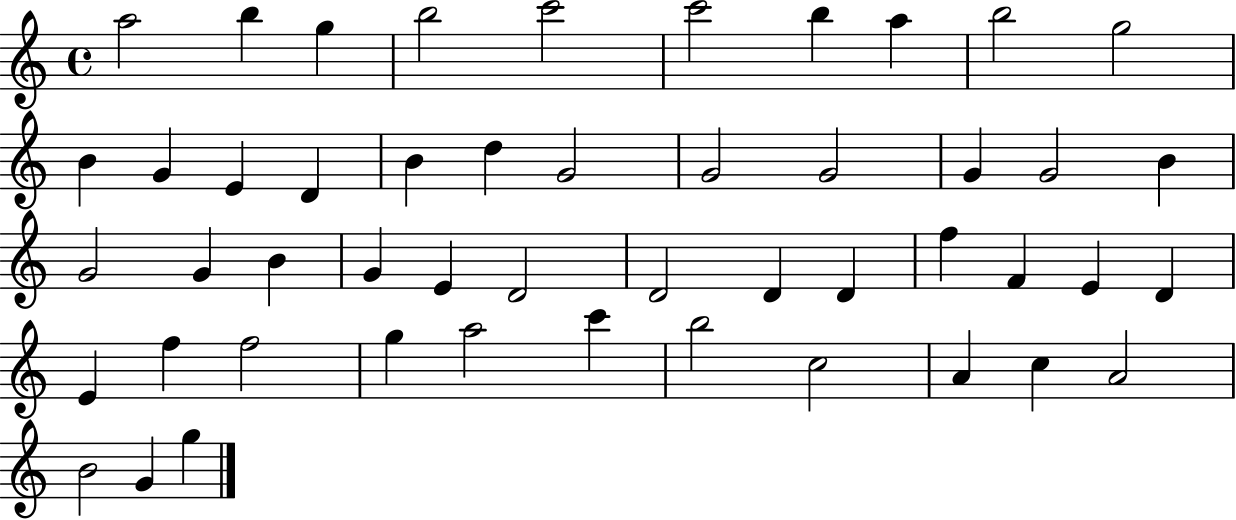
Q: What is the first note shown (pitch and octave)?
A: A5